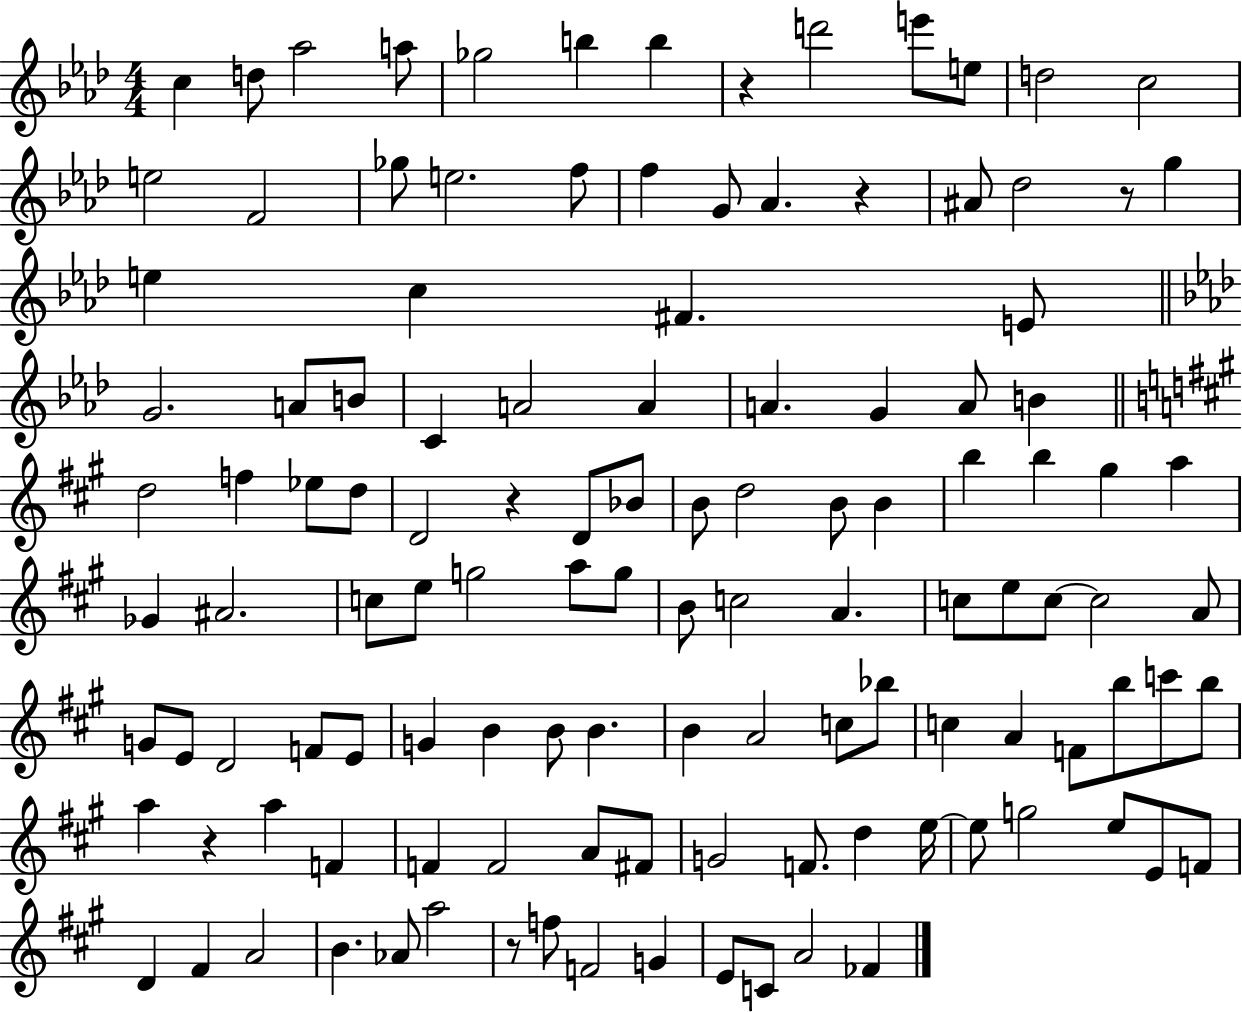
X:1
T:
M:4/4
L:1/8
K:Ab
c2 =d a4 =a | _g4 =b2 =b2 | z2 =d'4 =e' =e | =d4 c4 |
=e4 F4 | _g =e6 f | f2 G A3 z2 | ^A d4 z g2 |
=e2 c2 ^F3 =E ||
K:Ab
G6 =A =B | C2 =A4 =A2 | =A3 G2 =A =B2 ||
K:A
d4 =f2 _e d | D4 z2 D _B | B d4 B B2 | b2 b2 g2 a2 |
_G2 ^A6 | =c e =g4 a =g | B =c4 A3 | =c e =c- =c4 A |
=G E D4 =F E | =G2 B2 B B3 | B2 A4 =c _b | =c2 A2 =F b =c' b |
a2 z2 a2 =F2 | =F2 =F4 A ^F | =G4 =F3/2 d2 e/2- | e =g4 e E =F |
D2 F2 A4 | B3 _A =a4 | z =f =F4 =G2 | E =C A4 _F2 |]